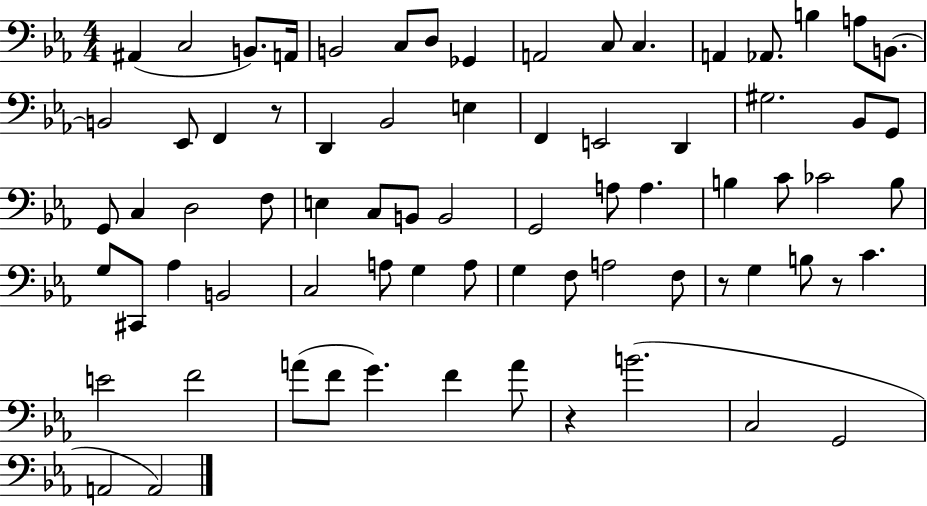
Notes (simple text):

A#2/q C3/h B2/e. A2/s B2/h C3/e D3/e Gb2/q A2/h C3/e C3/q. A2/q Ab2/e. B3/q A3/e B2/e. B2/h Eb2/e F2/q R/e D2/q Bb2/h E3/q F2/q E2/h D2/q G#3/h. Bb2/e G2/e G2/e C3/q D3/h F3/e E3/q C3/e B2/e B2/h G2/h A3/e A3/q. B3/q C4/e Cb4/h B3/e G3/e C#2/e Ab3/q B2/h C3/h A3/e G3/q A3/e G3/q F3/e A3/h F3/e R/e G3/q B3/e R/e C4/q. E4/h F4/h A4/e F4/e G4/q. F4/q A4/e R/q B4/h. C3/h G2/h A2/h A2/h